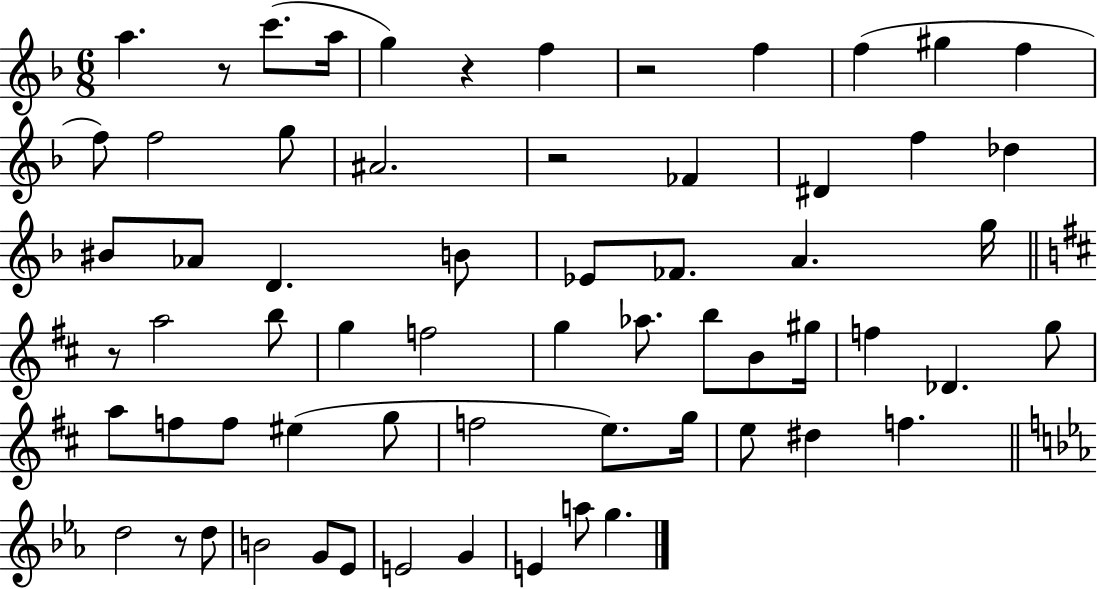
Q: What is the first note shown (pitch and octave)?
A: A5